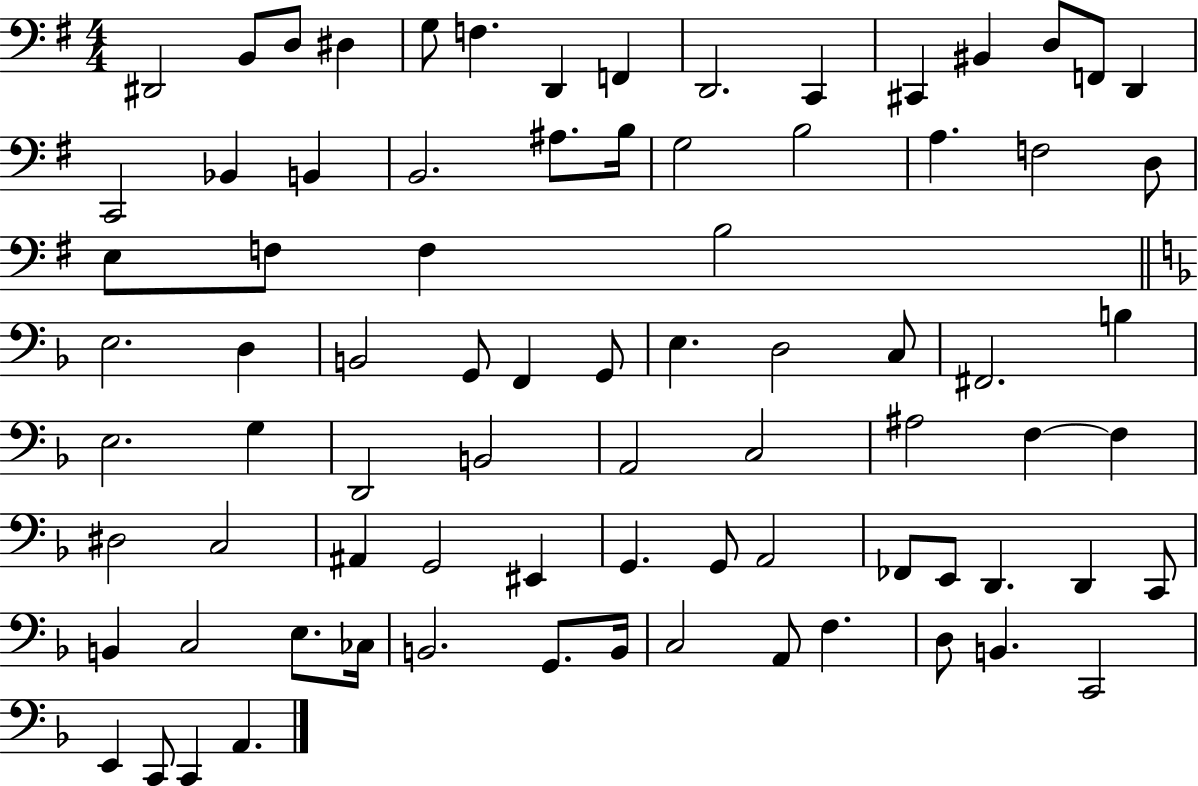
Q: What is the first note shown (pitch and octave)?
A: D#2